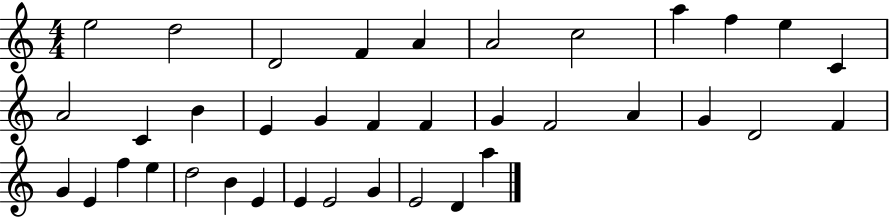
X:1
T:
M:4/4
L:1/8
K:C
e4 d4 | D4 F2 A2 | A4 c4 | a2 f2 e2 C2 |
A4 C2 B2 | E2 G2 F2 F2 | G2 F4 A2 | G2 D4 F2 |
G2 E2 f2 e2 | d4 B2 E2 | E2 E4 G2 | E4 D2 a2 |]